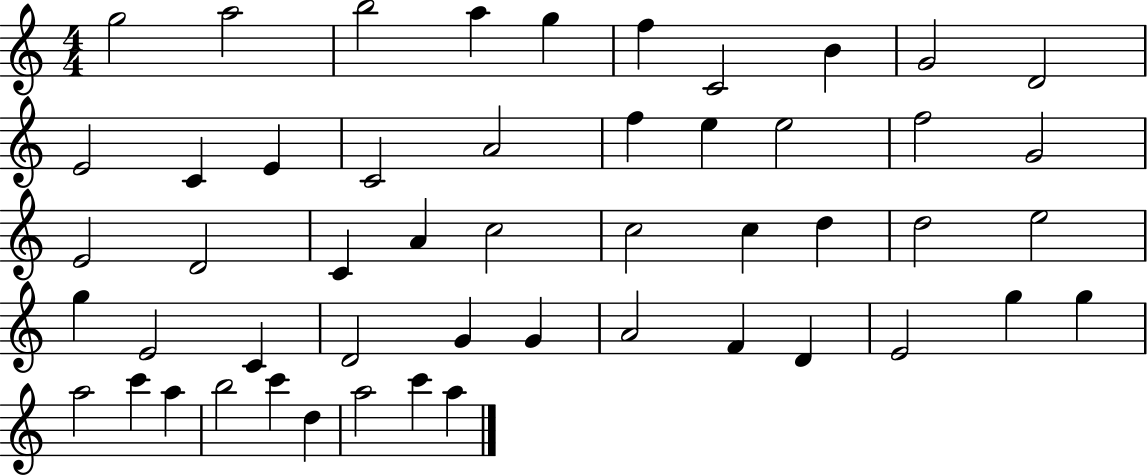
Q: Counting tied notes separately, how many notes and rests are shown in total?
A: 51